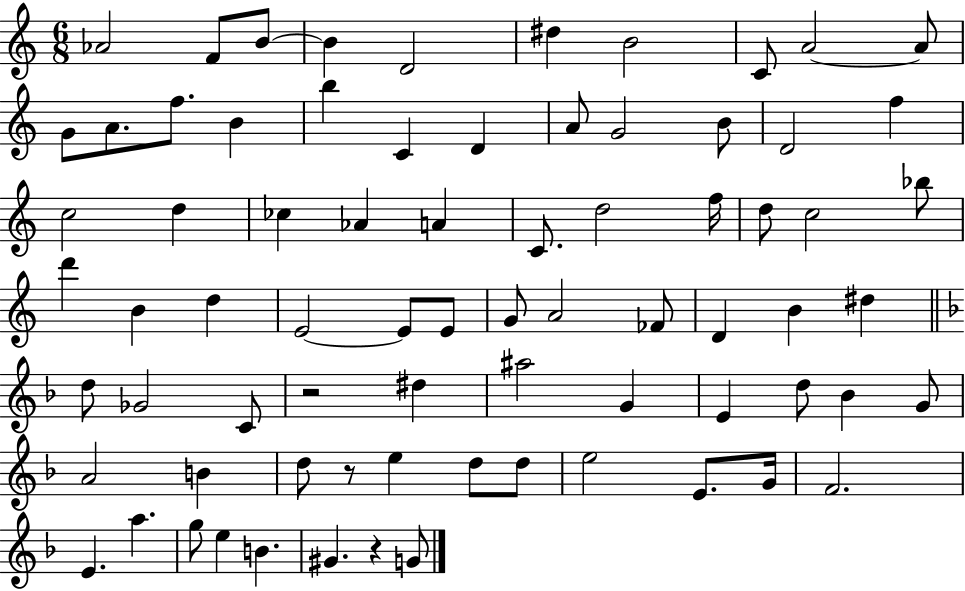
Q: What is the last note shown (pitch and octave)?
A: G4